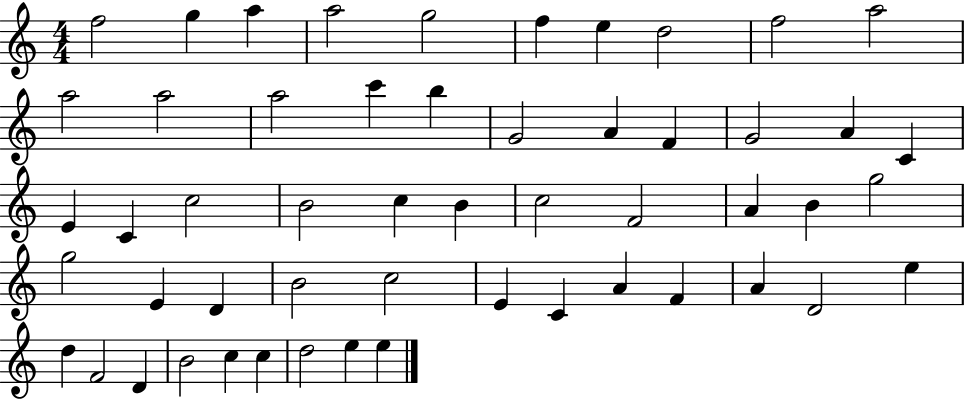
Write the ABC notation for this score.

X:1
T:
M:4/4
L:1/8
K:C
f4 g2 a2 | a4 g4 | f2 e2 d4 | f4 a4 |
a4 a4 | a4 c'2 b2 | G4 A2 F2 | G4 A2 C2 |
E2 C2 c4 | B4 c2 B2 | c4 F4 | A2 B2 g4 |
g4 E2 D2 | B4 c4 | E2 C2 A2 F2 | A2 D4 e2 |
d2 F4 D2 | B4 c2 c2 | d4 e2 e2 |]